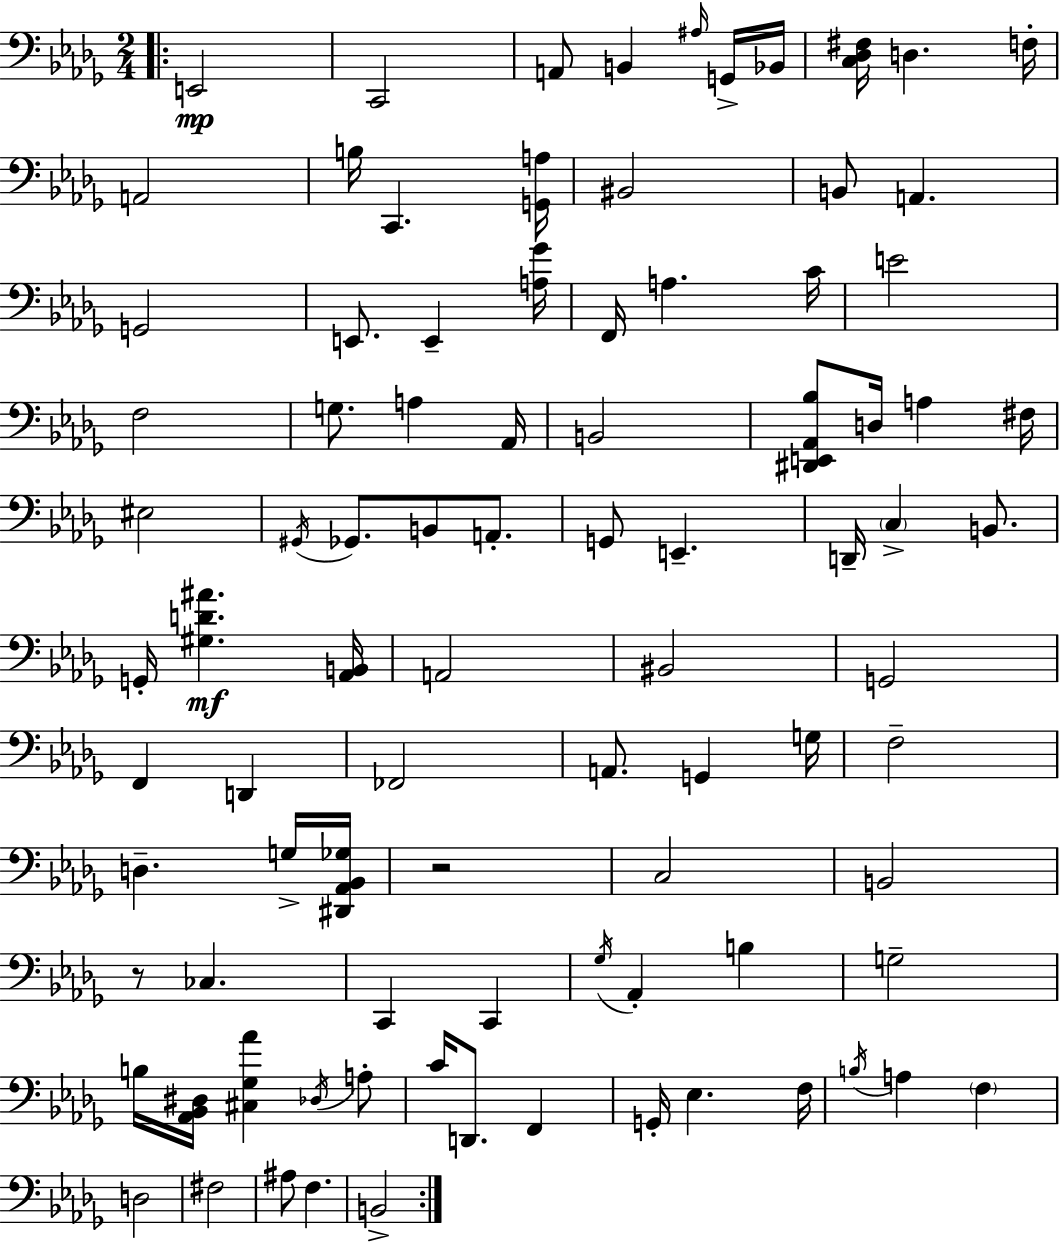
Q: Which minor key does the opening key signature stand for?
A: Bb minor